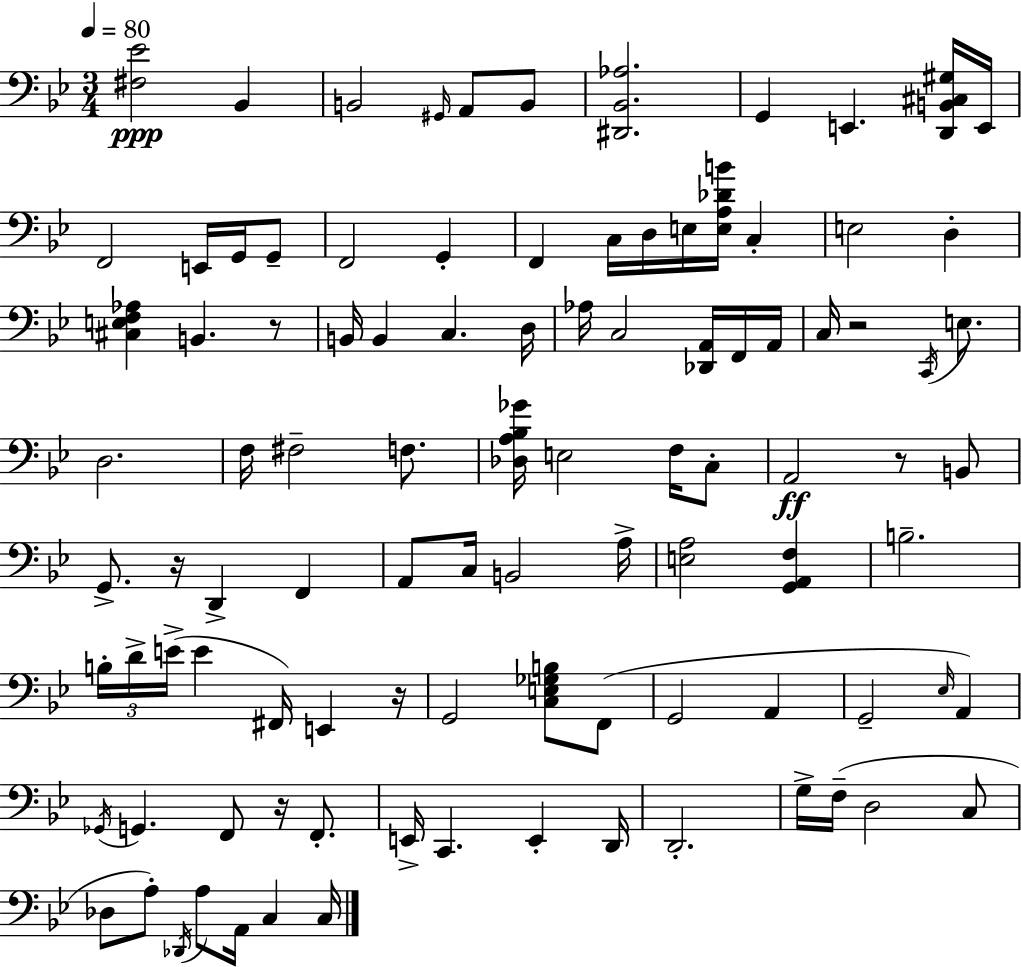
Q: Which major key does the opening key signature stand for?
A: Bb major